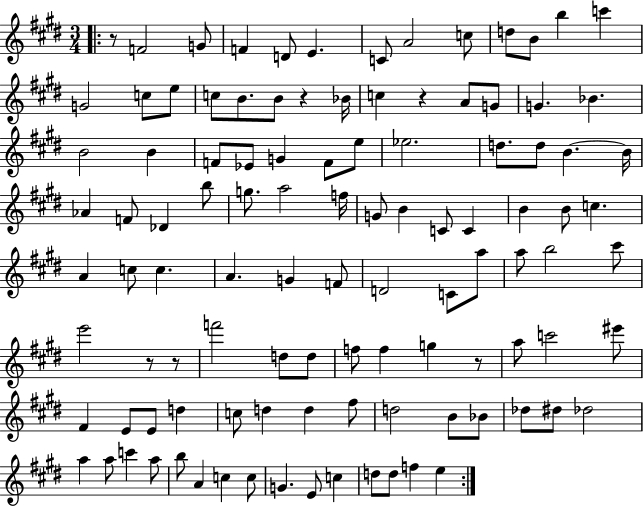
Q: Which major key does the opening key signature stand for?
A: E major